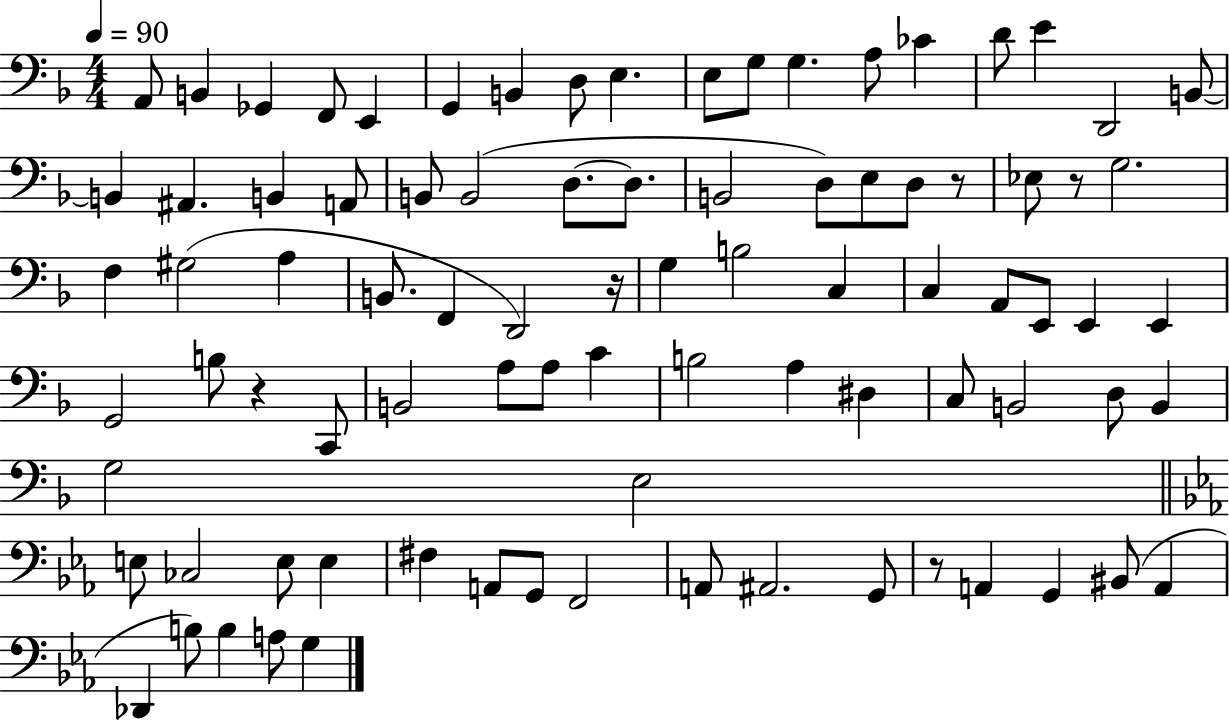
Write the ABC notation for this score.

X:1
T:
M:4/4
L:1/8
Q:1/4=90
K:F clef=bass
A,, =B,,2 _G,,2 F,, E,,2 | G,,2 =B,,2 D, E,3 | E, G, G,3 A, _C2 | D E2 D,,4 =B,,- |
=B,,2 ^A,,3 =B,,2 =A,, | =B,, (=B,,4 D,3/2- D,3/2 | =B,,4 D,) E, D, z | _E, z G,6 |
F,2 (^G,4 A,2 | =B,,3/2 F,,2 D,,4) z/2 | G,2 =B,4 C,2 | C,2 A,, E,, E,,2 E,,2 |
G,,4 =B, z2 C,, | =B,,4 A, A, C2 | =B,4 A,2 ^D,2 | C, =B,,4 D, =B,,2 |
G,4 E,4 ||
K:Cm clef=bass
=E, _C,4 =E, =E,2 | ^F,2 =A,, G,, =F,,4 | =A,, ^A,,6 G,, | z =A,,2 G,,2 (^B,, =A,,2 |
_D,,2 =B,) =B,2 =A, G,2 |]